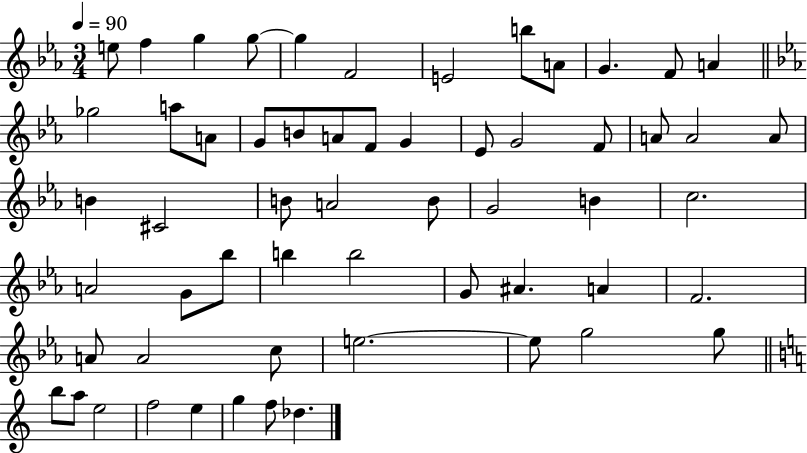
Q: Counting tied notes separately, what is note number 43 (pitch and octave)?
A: F4